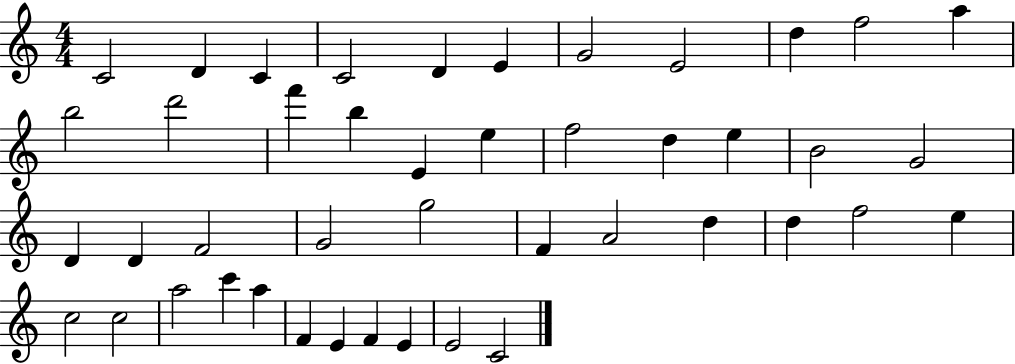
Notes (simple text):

C4/h D4/q C4/q C4/h D4/q E4/q G4/h E4/h D5/q F5/h A5/q B5/h D6/h F6/q B5/q E4/q E5/q F5/h D5/q E5/q B4/h G4/h D4/q D4/q F4/h G4/h G5/h F4/q A4/h D5/q D5/q F5/h E5/q C5/h C5/h A5/h C6/q A5/q F4/q E4/q F4/q E4/q E4/h C4/h